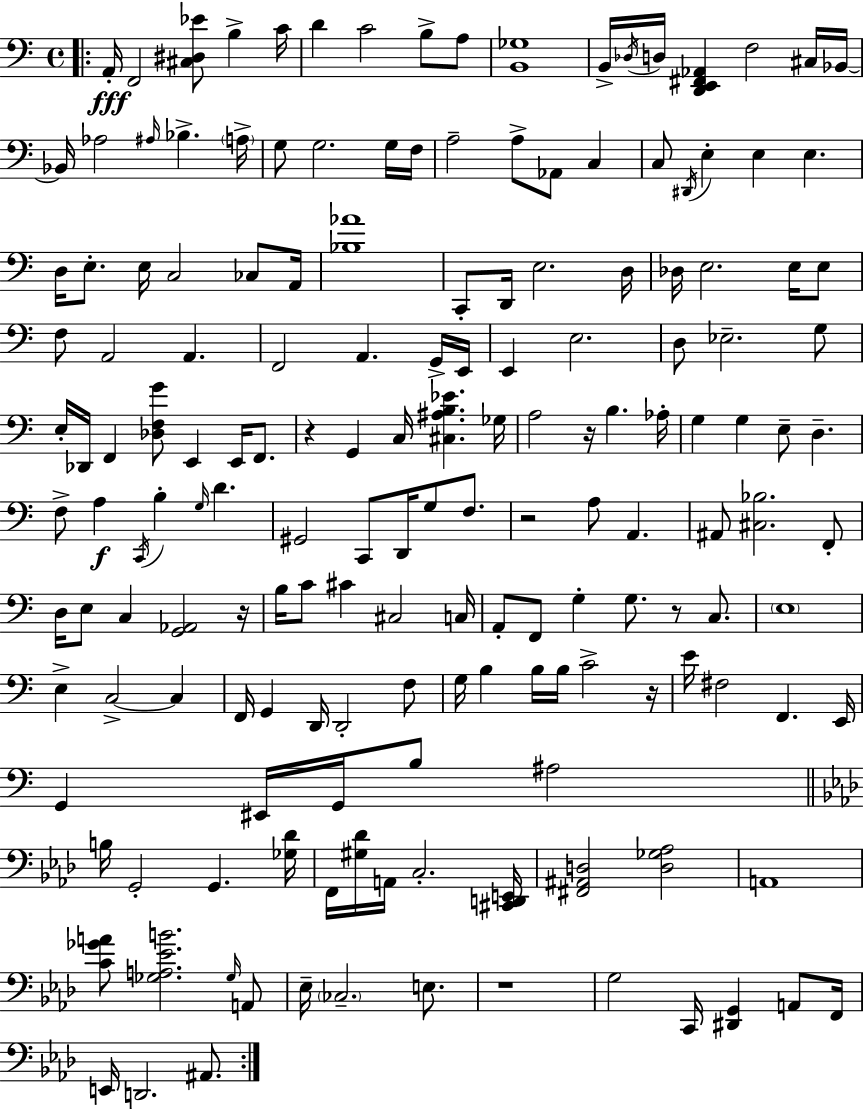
{
  \clef bass
  \time 4/4
  \defaultTimeSignature
  \key c \major
  \repeat volta 2 { \bar ".|:" a,16-.\fff f,2 <cis dis ees'>8 b4-> c'16 | d'4 c'2 b8-> a8 | <b, ges>1 | b,16-> \acciaccatura { des16 } d16 <d, e, fis, aes,>4 f2 cis16 bes,16~ | \break bes,16 aes2 \grace { ais16 } bes4.-> \parenthesize a16-> | g8 g2. g16 f16 | a2-- a8-> aes,8 c4 | c8 \acciaccatura { dis,16 } e4-. e4 e4. | \break d16 e8.-. e16 c2 ces8 a,16 | <bes aes'>1 | c,8-. d,16 e2. d16 | des16 e2. e16 e8 | \break f8 a,2 a,4. | f,2 a,4. g,16-> e,16 | e,4 e2. | d8 ees2.-- g8 | \break e16-. des,16 f,4 <des f g'>8 e,4 e,16 f,8. | r4 g,4 c16 <cis ais b ees'>4. ges16 | a2 r16 b4. aes16-. | g4 g4 e8-- d4.-- | \break f8-> a4\f \acciaccatura { c,16 } b4-. \grace { g16 } d'4. | gis,2 c,8 d,16 g8 f8. | r2 a8 a,4. | ais,8 <cis bes>2. f,8-. | \break d16 e8 c4 <g, aes,>2 r16 | b16 c'8 cis'4 cis2 c16 | a,8-. f,8 g4-. g8. r8 c8. | \parenthesize e1 | \break e4-> c2->~ c4 | f,16 g,4 d,16 d,2-. f8 | g16 b4 b16 b16 c'2-> r16 | e'16 fis2 f,4. e,16 | \break g,4 eis,16 g,16 b8 ais2 | \bar "||" \break \key aes \major b16 g,2-. g,4. <ges des'>16 | f,16 <gis des'>16 a,16 c2.-. <cis, d, e,>16 | <fis, ais, d>2 <d ges aes>2 | a,1 | \break <c' ges' a'>8 <ges a ees' b'>2. \grace { ges16 } a,8 | ees16-- \parenthesize ces2.-- e8. | r1 | g2 c,16 <dis, g,>4 a,8 f,16 | \break e,16 d,2. ais,8. | }
}